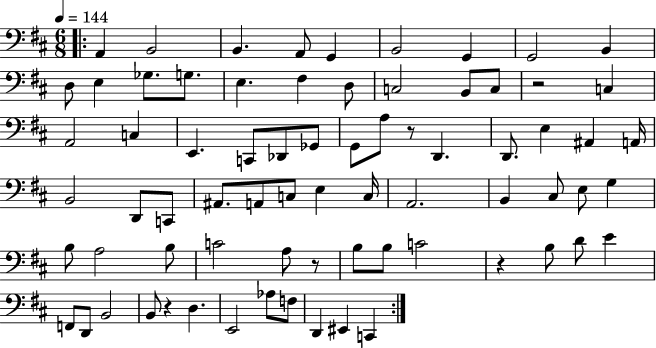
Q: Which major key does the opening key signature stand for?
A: D major